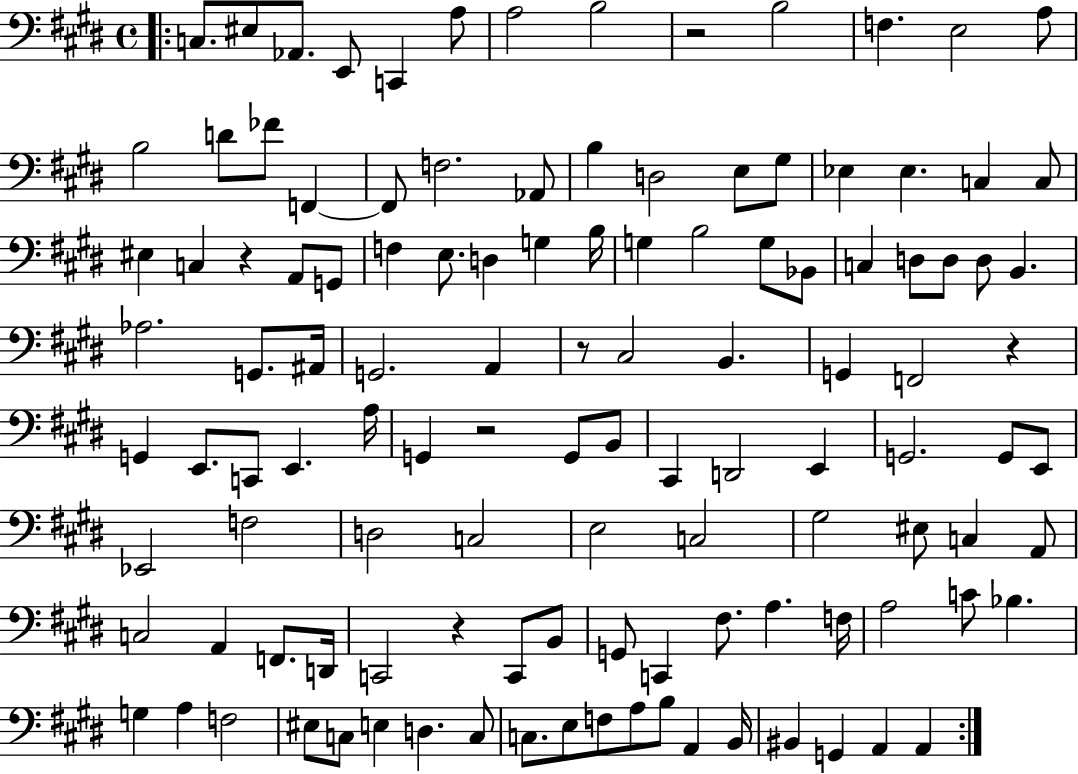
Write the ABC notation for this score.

X:1
T:
M:C
L:1/8
K:E clef=bass
|: =C,3/2 ^E, _A,,3/2 =E,, =C,,2 =A, | A,4 B,4 | z4 B,4 | =F,3 E,4 A, |
B,4 =D _F =F,,2- | =F,, =F,6 _A,, | B,2 =D,4 E, G, | _E,2 _E,3 =C,2 =C, |
^E,2 =C,2 z2 A,, =G,, | =F,2 E,3/2 =D,2 =G,2 B,/2 | =G,2 B,4 =G, _B,, | =C,2 =D, =D, =D, B,,3 |
_A,6 =G,,3/2 ^A,,/2 | =G,,6 A,,2 | z C,4 B,,3 | =G,,2 =F,,4 z2 |
=G,,2 E,,3/2 =C,, E,,3 A,/2 | =G,,2 z4 =G,, B,, | C,,2 =D,,4 E,,2 | =G,,6 =G,, E,, |
_E,,4 =F,4 | =D,4 =C,4 | E,4 =C,4 | G,4 ^E, =C,2 A,, |
=C,4 A,,2 =F,,3/2 =D,,/2 | =C,,4 z2 =C,, B,, | =G,, =C,,2 F,3/2 A,3 =F,/2 | A,4 =C _B,3 |
=G,2 A,2 =F,4 | ^E, =C, =E,2 =D,3 =C, | =C,3/2 E, =F, A, B, A,,2 B,,/2 | ^B,,2 =G,,2 A,,2 A,,2 :|